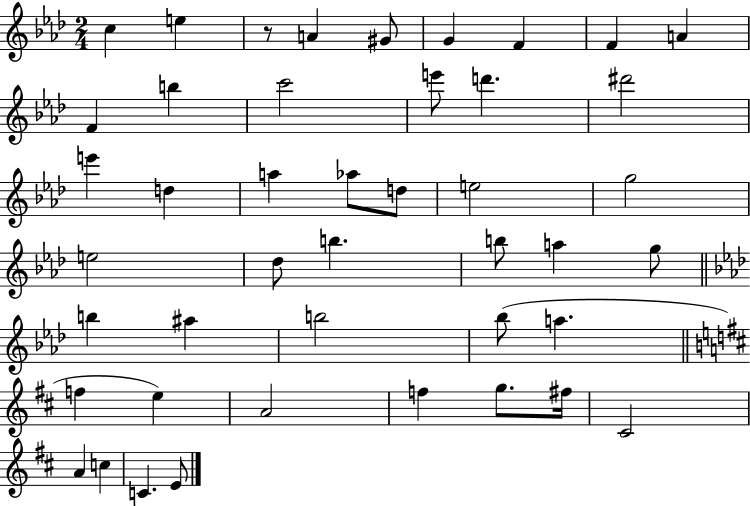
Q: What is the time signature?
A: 2/4